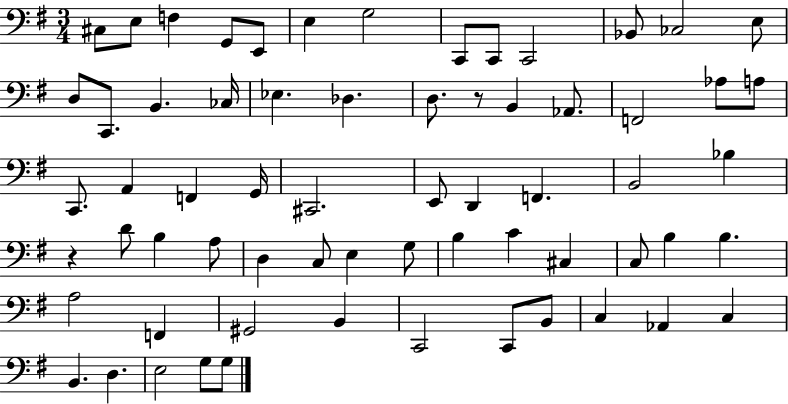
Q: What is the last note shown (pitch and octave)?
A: G3